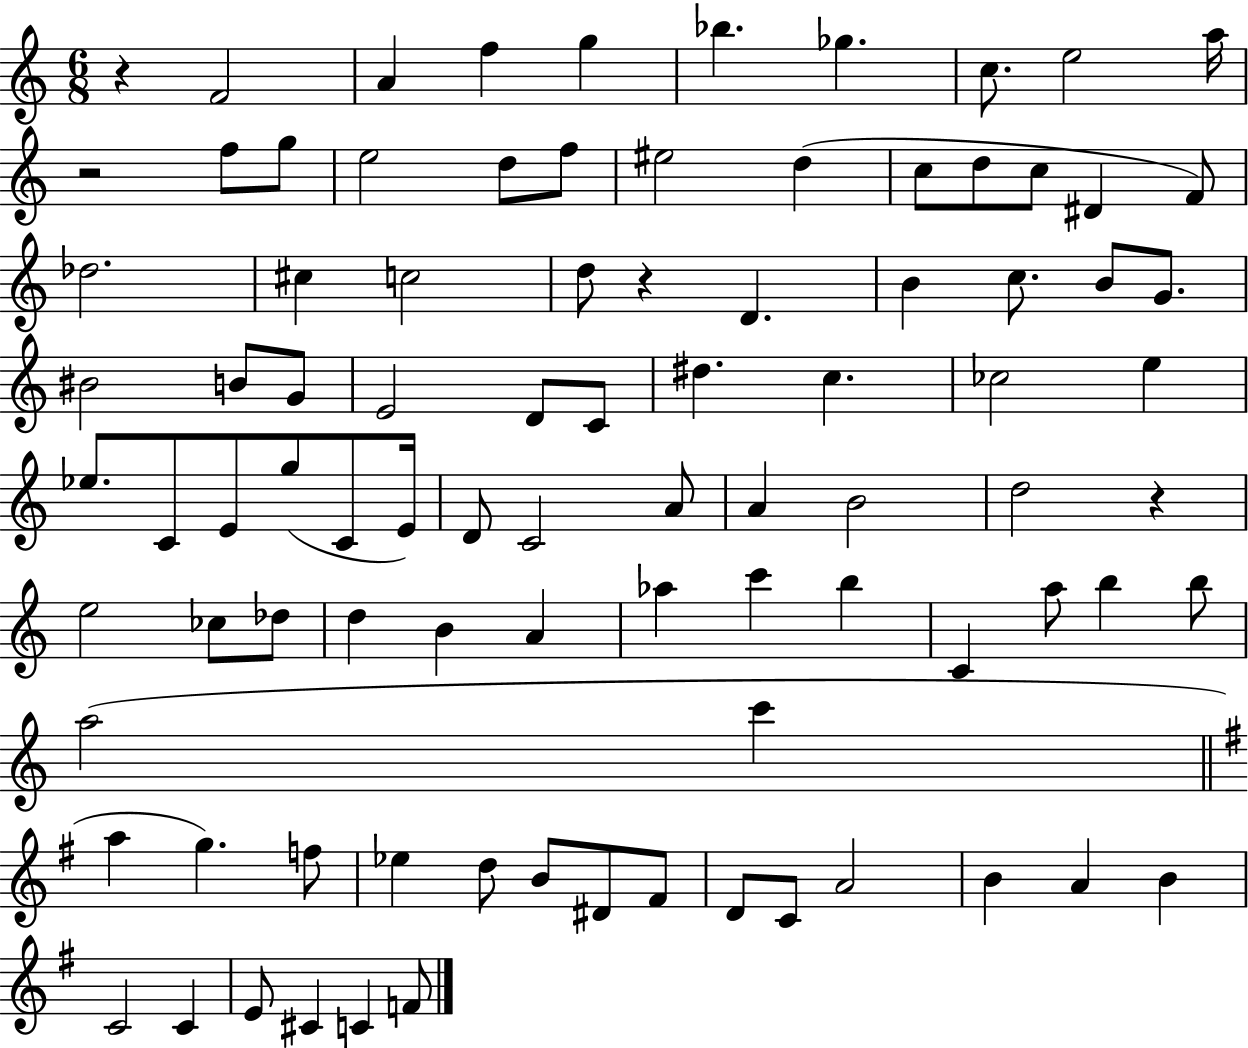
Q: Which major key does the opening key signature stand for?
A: C major